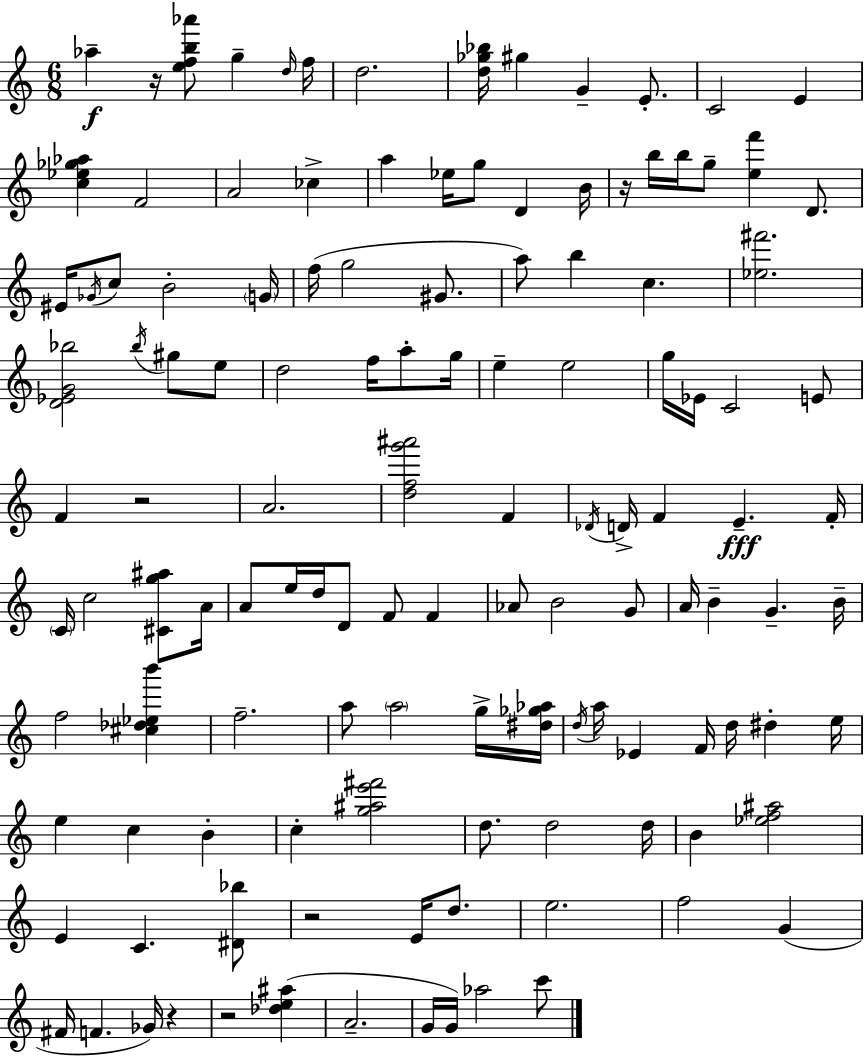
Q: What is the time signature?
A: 6/8